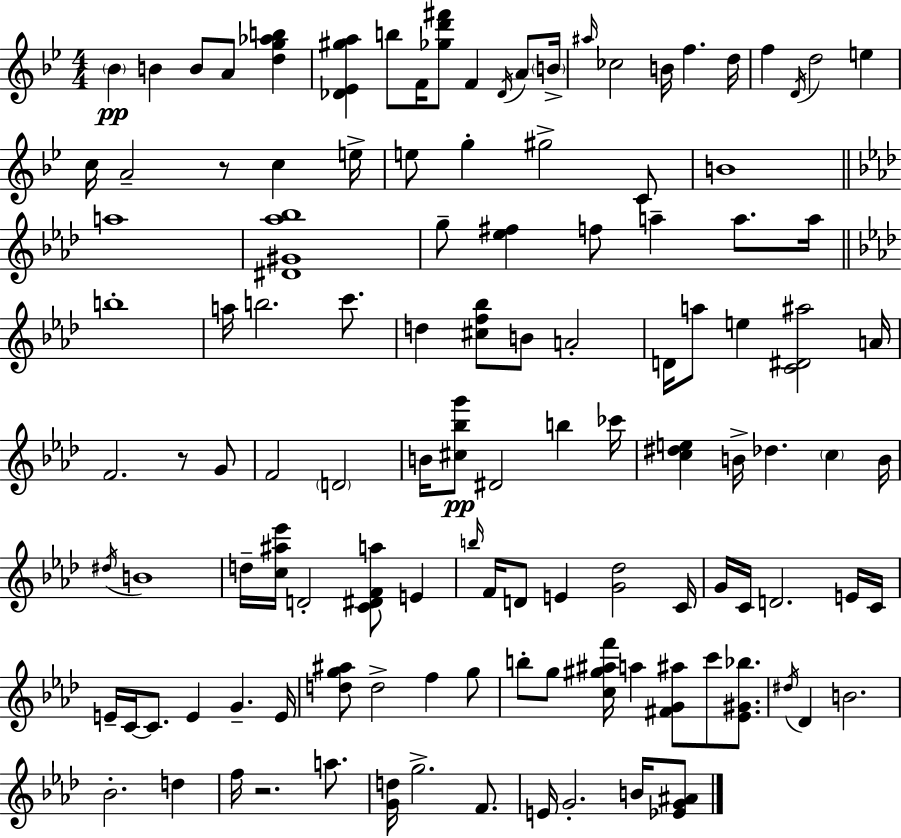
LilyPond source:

{
  \clef treble
  \numericTimeSignature
  \time 4/4
  \key g \minor
  \parenthesize bes'4\pp b'4 b'8 a'8 <d'' g'' aes'' b''>4 | <des' ees' gis'' a''>4 b''8 f'16 <ges'' d''' fis'''>8 f'4 \acciaccatura { des'16 } a'8 \parenthesize b'16-> | \grace { ais''16 } ces''2 b'16 f''4. d''16 | f''4 \acciaccatura { d'16 } d''2 e''4 | \break c''16 a'2-- r8 c''4 e''16-> | e''8 g''4-. gis''2-> c'8 | b'1 | \bar "||" \break \key aes \major a''1 | <dis' gis' aes'' bes''>1 | g''8-- <ees'' fis''>4 f''8 a''4-- a''8. a''16 | \bar "||" \break \key f \minor b''1-. | a''16 b''2. c'''8. | d''4 <cis'' f'' bes''>8 b'8 a'2-. | d'16 a''8 e''4 <c' dis' ais''>2 a'16 | \break f'2. r8 g'8 | f'2 \parenthesize d'2 | b'16 <cis'' bes'' g'''>8\pp dis'2 b''4 ces'''16 | <c'' dis'' e''>4 b'16-> des''4. \parenthesize c''4 b'16 | \break \acciaccatura { dis''16 } b'1 | d''16-- <c'' ais'' ees'''>16 d'2-. <c' dis' f' a''>8 e'4 | \grace { b''16 } f'16 d'8 e'4 <g' des''>2 c'16 | g'16 c'16 d'2. e'16 c'16 | \break e'16-- c'16~ c'8. e'4 g'4.-- e'16 | <d'' g'' ais''>8 d''2-> f''4 g''8 | b''8-. g''8 <c'' gis'' ais'' f'''>16 a''4 <fis' g' ais''>8 c'''8 <ees' gis' bes''>8. | \acciaccatura { dis''16 } des'4 b'2. | \break bes'2.-. d''4 | f''16 r2. a''8. | <g' d''>16 g''2.-> f'8. | e'16 g'2.-. b'16 <ees' g' ais'>8 | \break \bar "|."
}